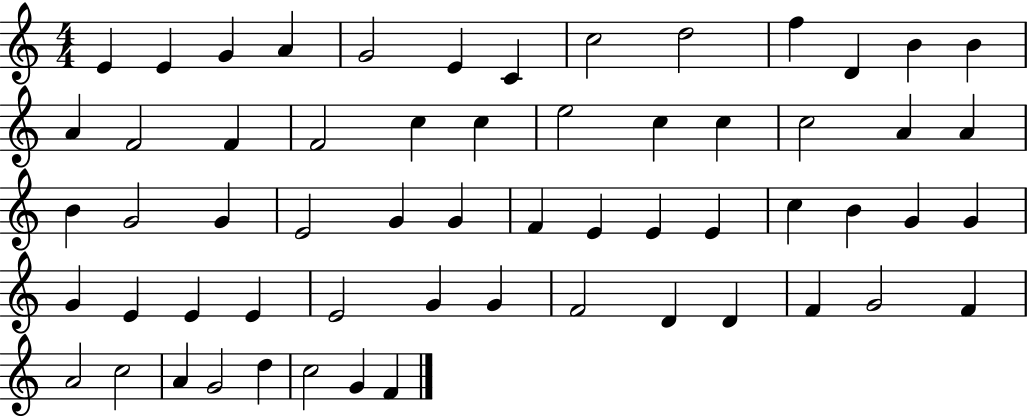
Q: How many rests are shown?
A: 0